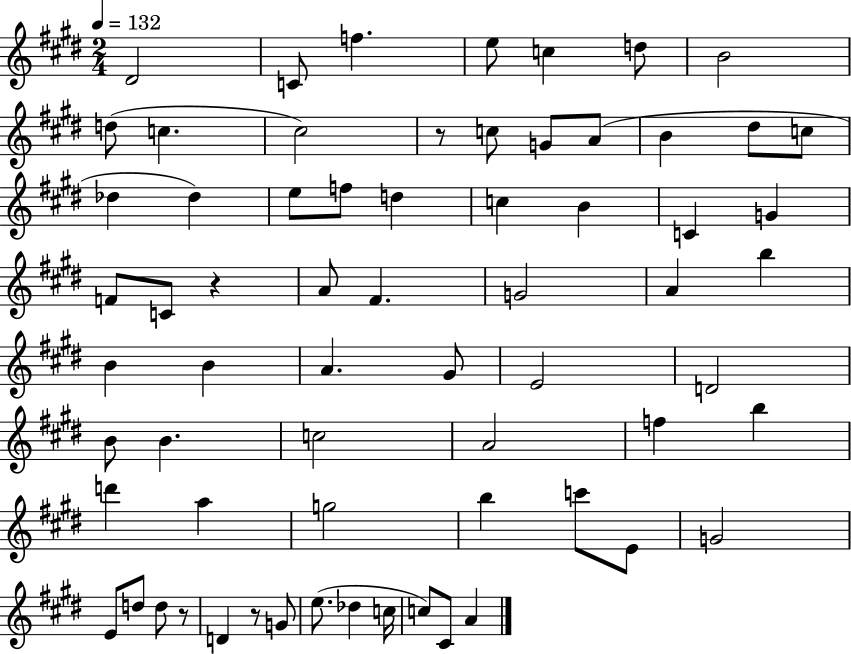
D#4/h C4/e F5/q. E5/e C5/q D5/e B4/h D5/e C5/q. C#5/h R/e C5/e G4/e A4/e B4/q D#5/e C5/e Db5/q Db5/q E5/e F5/e D5/q C5/q B4/q C4/q G4/q F4/e C4/e R/q A4/e F#4/q. G4/h A4/q B5/q B4/q B4/q A4/q. G#4/e E4/h D4/h B4/e B4/q. C5/h A4/h F5/q B5/q D6/q A5/q G5/h B5/q C6/e E4/e G4/h E4/e D5/e D5/e R/e D4/q R/e G4/e E5/e. Db5/q C5/s C5/e C#4/e A4/q